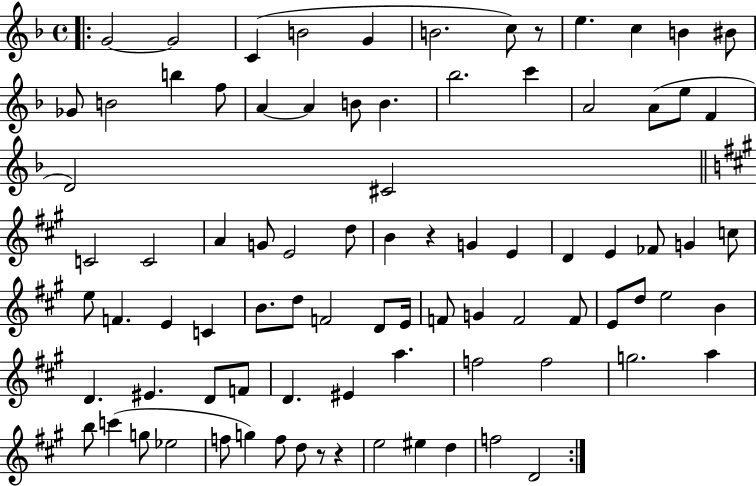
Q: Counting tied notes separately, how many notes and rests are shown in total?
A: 86